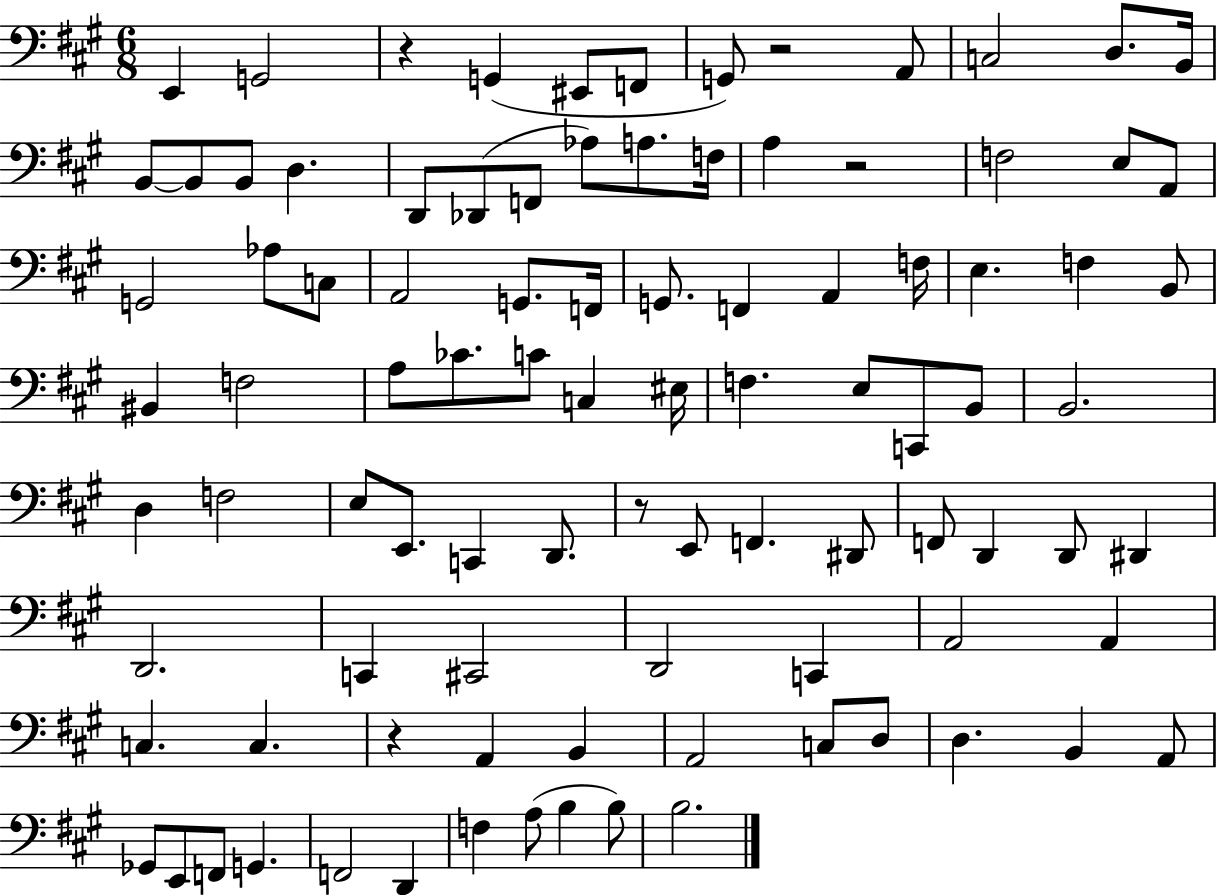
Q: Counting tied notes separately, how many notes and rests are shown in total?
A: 95